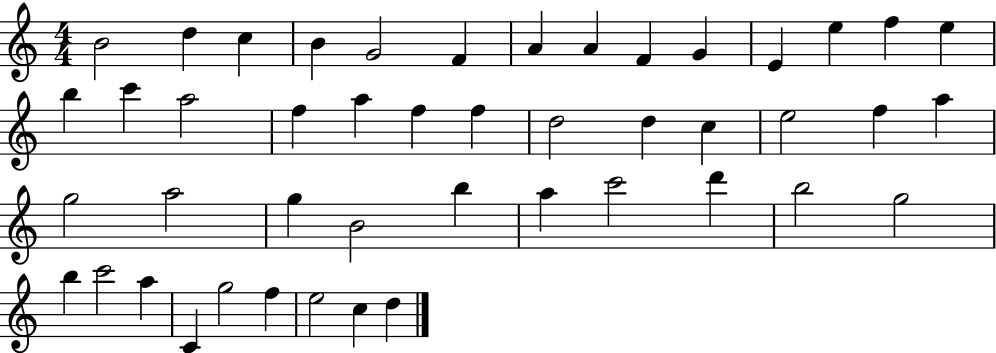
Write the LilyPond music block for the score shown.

{
  \clef treble
  \numericTimeSignature
  \time 4/4
  \key c \major
  b'2 d''4 c''4 | b'4 g'2 f'4 | a'4 a'4 f'4 g'4 | e'4 e''4 f''4 e''4 | \break b''4 c'''4 a''2 | f''4 a''4 f''4 f''4 | d''2 d''4 c''4 | e''2 f''4 a''4 | \break g''2 a''2 | g''4 b'2 b''4 | a''4 c'''2 d'''4 | b''2 g''2 | \break b''4 c'''2 a''4 | c'4 g''2 f''4 | e''2 c''4 d''4 | \bar "|."
}